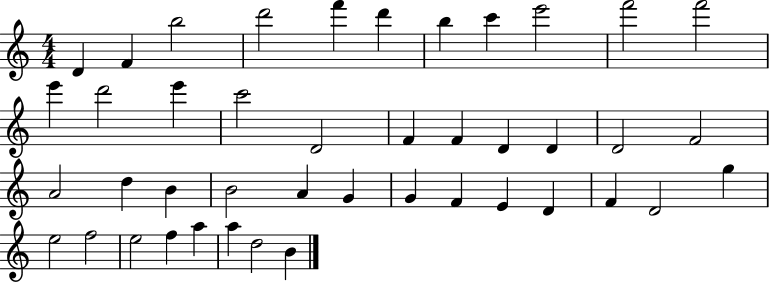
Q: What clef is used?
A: treble